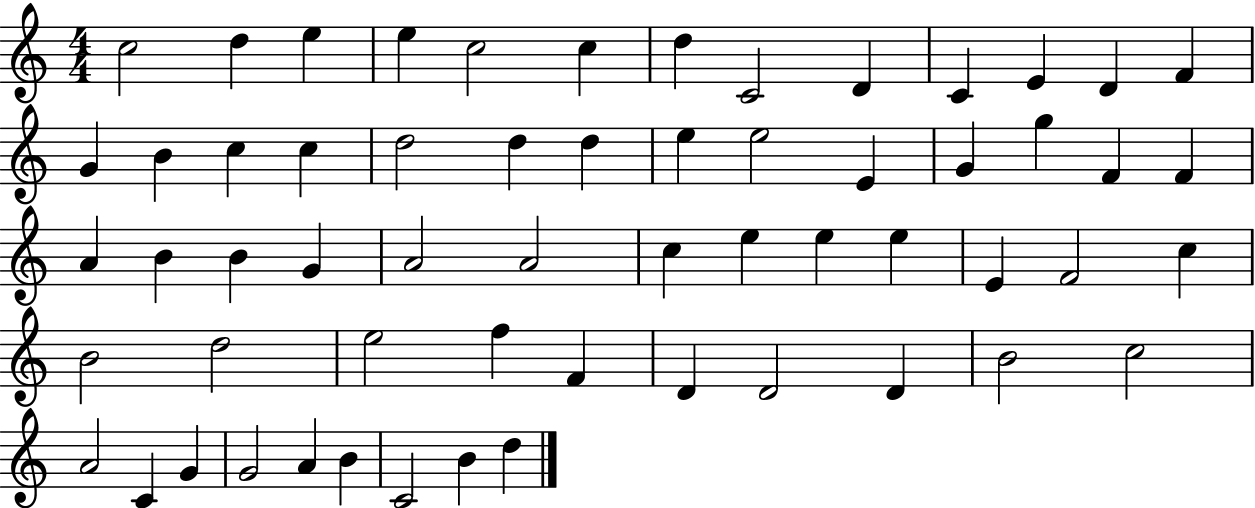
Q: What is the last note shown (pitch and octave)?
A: D5